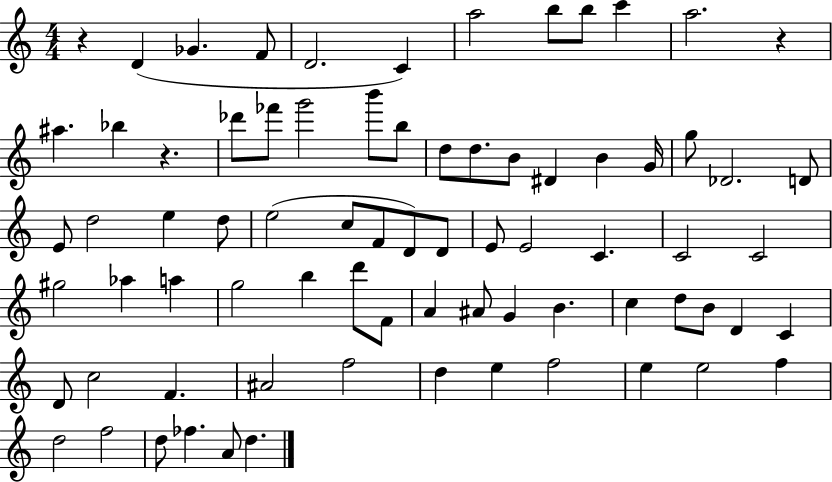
R/q D4/q Gb4/q. F4/e D4/h. C4/q A5/h B5/e B5/e C6/q A5/h. R/q A#5/q. Bb5/q R/q. Db6/e Fb6/e G6/h B6/e B5/e D5/e D5/e. B4/e D#4/q B4/q G4/s G5/e Db4/h. D4/e E4/e D5/h E5/q D5/e E5/h C5/e F4/e D4/e D4/e E4/e E4/h C4/q. C4/h C4/h G#5/h Ab5/q A5/q G5/h B5/q D6/e F4/e A4/q A#4/e G4/q B4/q. C5/q D5/e B4/e D4/q C4/q D4/e C5/h F4/q. A#4/h F5/h D5/q E5/q F5/h E5/q E5/h F5/q D5/h F5/h D5/e Fb5/q. A4/e D5/q.